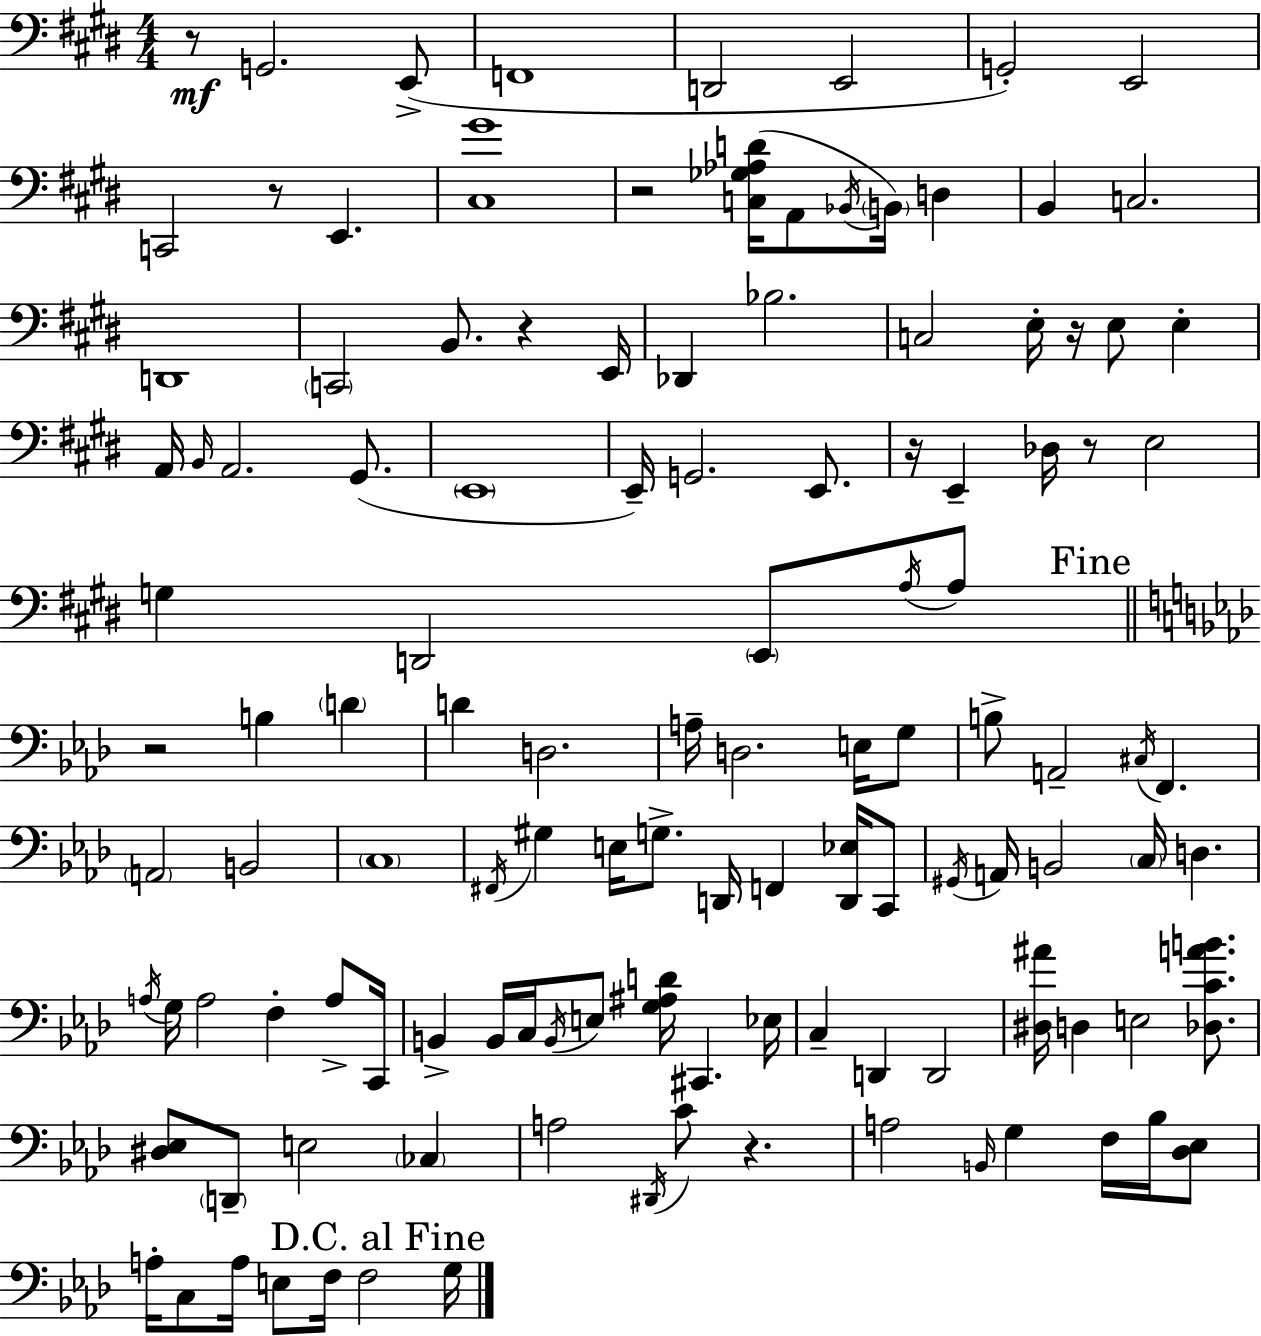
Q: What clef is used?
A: bass